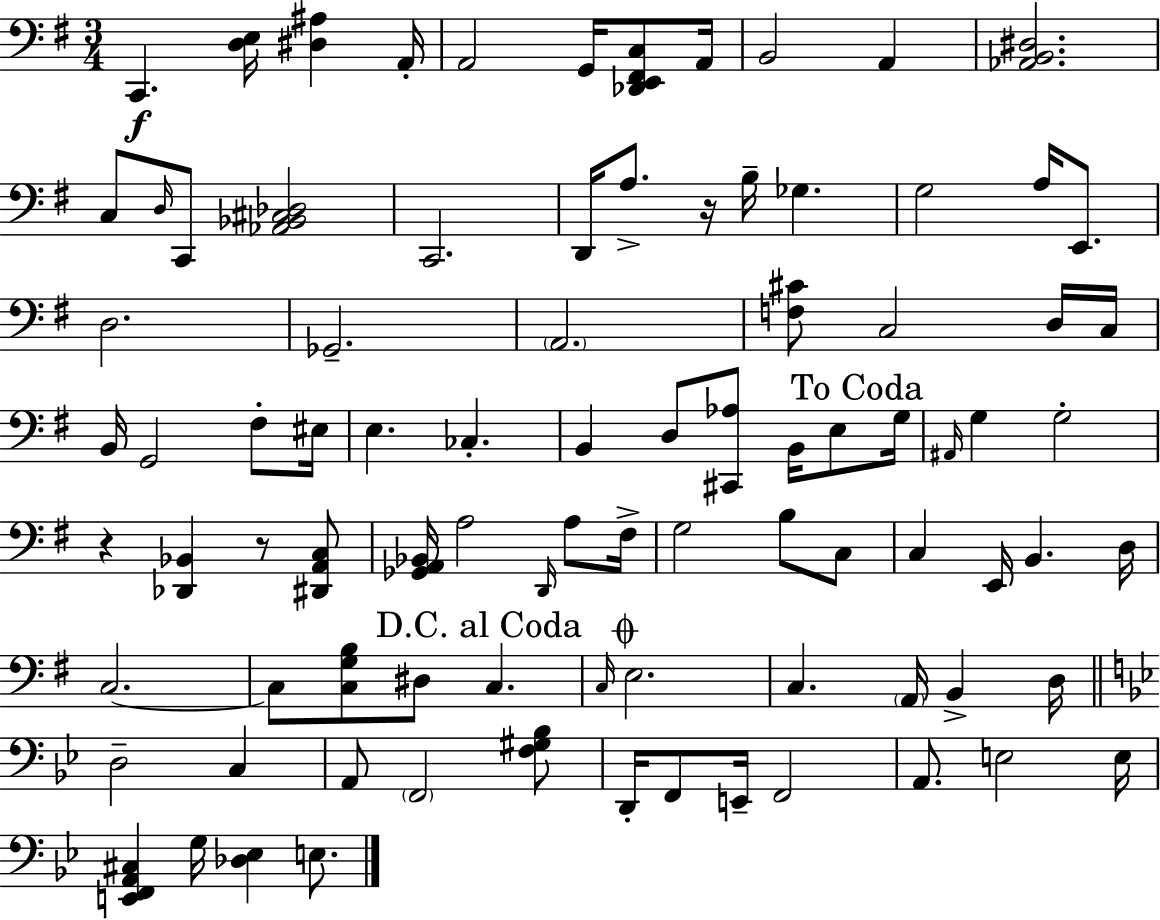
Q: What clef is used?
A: bass